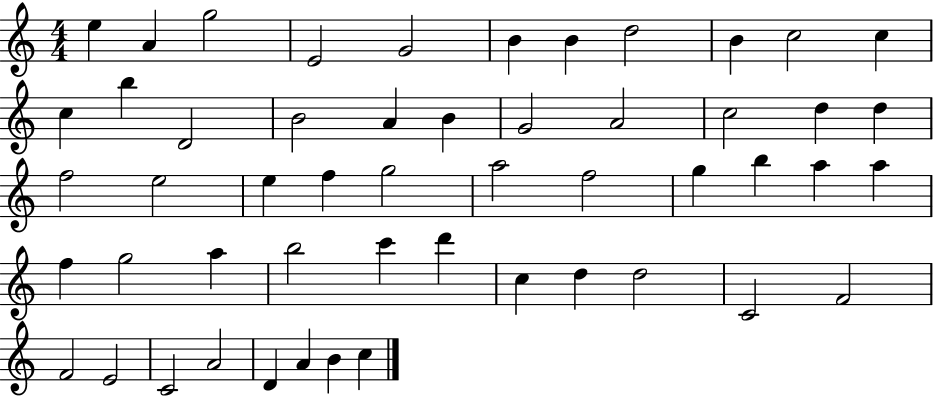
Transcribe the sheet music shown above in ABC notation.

X:1
T:
M:4/4
L:1/8
K:C
e2 A2 g4 | E4 G4 | B2 B2 d4 | B2 c4 c2 |
c2 b2 D4 | B4 A2 B2 | G4 A4 | c4 d2 d2 |
f4 e4 | e2 f2 g4 | a4 f4 | g2 b2 a2 a2 |
f2 g4 a2 | b4 c'2 d'2 | c2 d2 d4 | C4 F4 |
F4 E4 | C4 A4 | D2 A2 B2 c2 |]